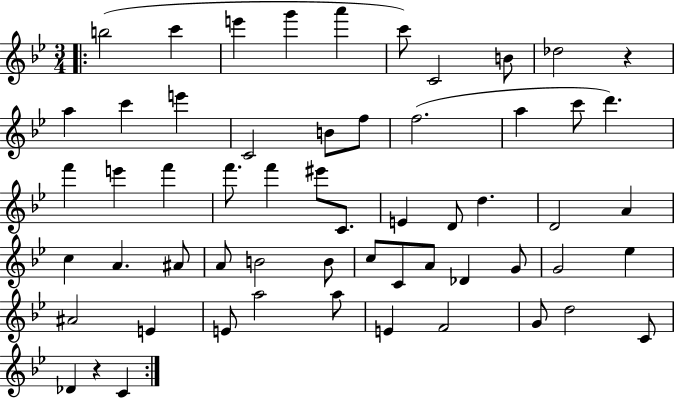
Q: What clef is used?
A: treble